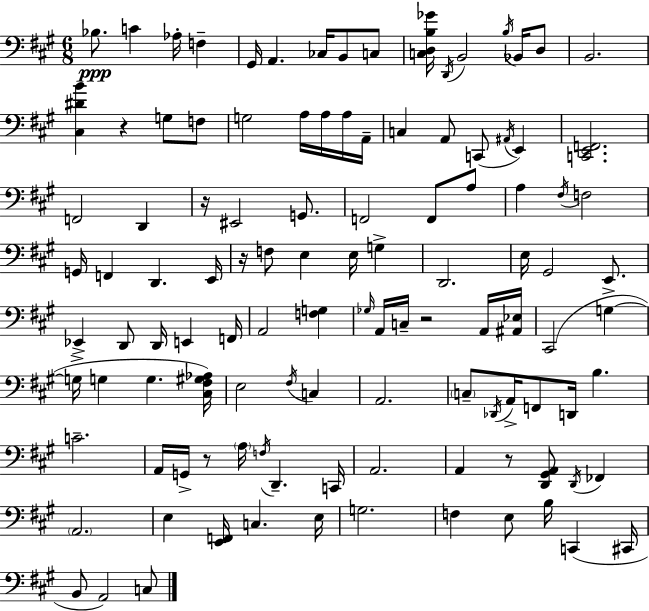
{
  \clef bass
  \numericTimeSignature
  \time 6/8
  \key a \major
  bes8.\ppp c'4 aes16-. f4-- | gis,16 a,4. ces16 b,8 c8 | <c d b ges'>16 \acciaccatura { d,16 } b,2 \acciaccatura { b16 } bes,16 d8 | b,2. | \break <cis dis' b'>4 r4 g8 f8 | g2 a16 a16 a16 a,16-- | c4 a,8 c,8( \acciaccatura { ais,16 } e,4) | <c, e, f,>2. | \break f,2 d,4 | r16 eis,2 g,8. | f,2 f,8 a8 | a4 \acciaccatura { fis16 } f2 | \break g,16 f,4 d,4. e,16 | r16 f8 e4 e16 g4-> | d,2. | e16 gis,2 e,8. | \break ees,4-> d,8 d,16 e,4 f,16 | a,2 <f g>4 | \grace { ges16 } a,16 c16-- r2 a,16 <ais, ees>16 | cis,2( g4->~ | \break g16-> g4 g4. <cis fis gis aes>16) | e2 \acciaccatura { fis16 } c4 | a,2. | \parenthesize c8-- \acciaccatura { des,16 } a,16-> f,8 d,16 b4. | \break c'2.-- | a,16 g,16-> r8 \parenthesize a16 \acciaccatura { f16 } d,4.-- c,16 | a,2. | a,4 r8 <d, gis, a,>8 \acciaccatura { d,16 } fes,4 | \break \parenthesize a,2. | e4 <e, f,>16 c4. e16 | g2. | f4 e8 b16 c,4( cis,16 | \break b,8 a,2) c8 | \bar "|."
}